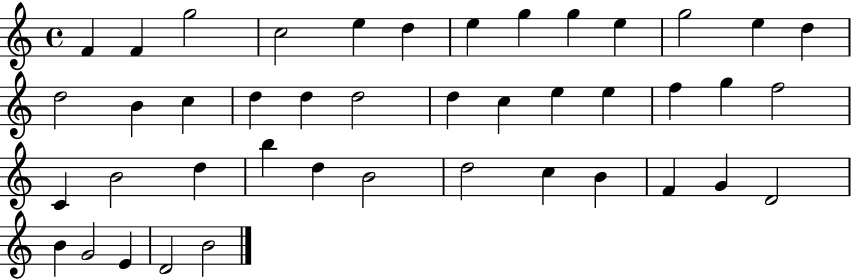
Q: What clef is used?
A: treble